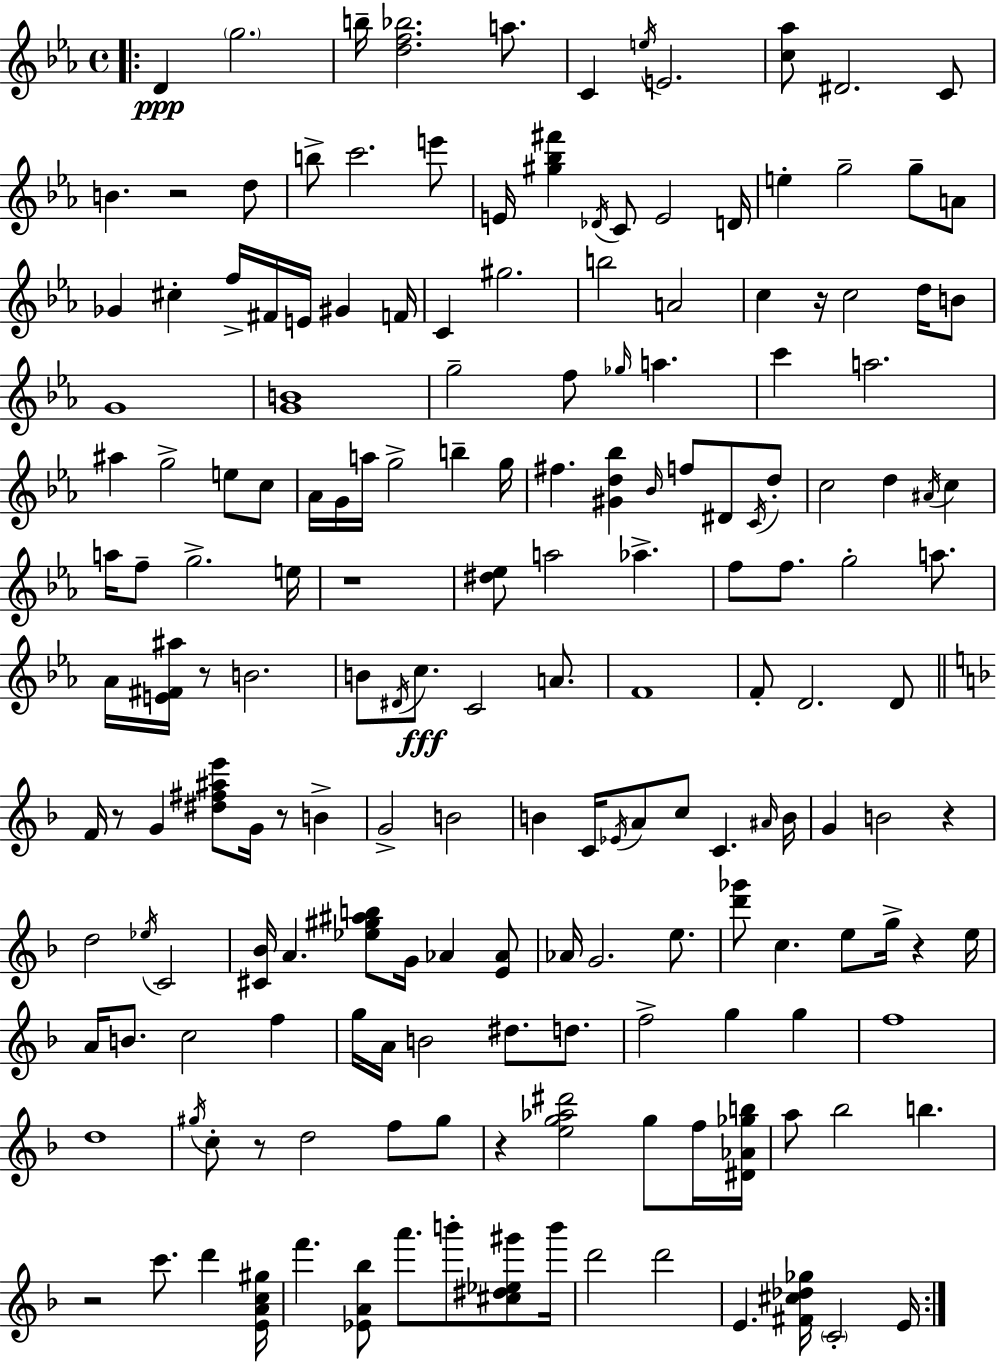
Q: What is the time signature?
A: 4/4